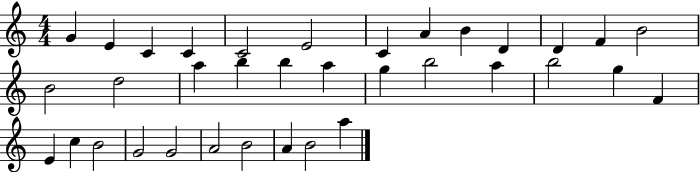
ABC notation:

X:1
T:
M:4/4
L:1/8
K:C
G2 E2 C2 C2 | C4 E4 | C2 A2 B2 D2 | D2 F2 B4 |
B4 d4 | a2 b2 b2 a2 | g2 b4 a2 | b4 g2 F2 |
E2 c2 B4 | G4 G4 | A4 B4 | A2 B4 a2 |]